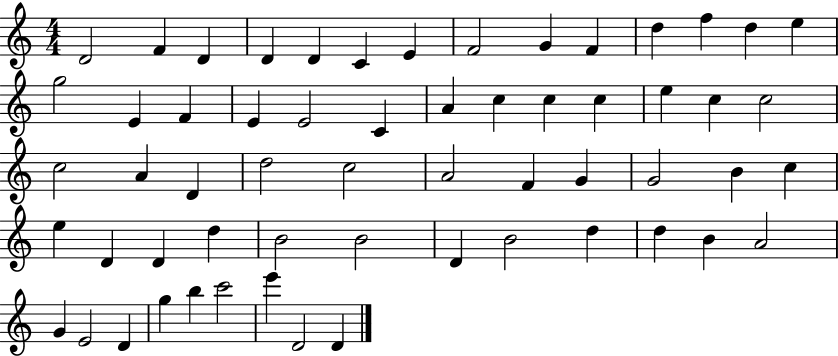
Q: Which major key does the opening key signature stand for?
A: C major